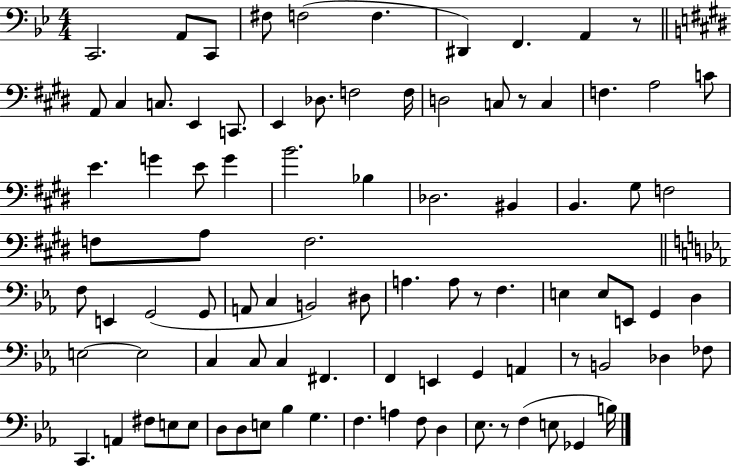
C2/h. A2/e C2/e F#3/e F3/h F3/q. D#2/q F2/q. A2/q R/e A2/e C#3/q C3/e. E2/q C2/e. E2/q Db3/e. F3/h F3/s D3/h C3/e R/e C3/q F3/q. A3/h C4/e E4/q. G4/q E4/e G4/q B4/h. Bb3/q Db3/h. B#2/q B2/q. G#3/e F3/h F3/e A3/e F3/h. F3/e E2/q G2/h G2/e A2/e C3/q B2/h D#3/e A3/q. A3/e R/e F3/q. E3/q E3/e E2/e G2/q D3/q E3/h E3/h C3/q C3/e C3/q F#2/q. F2/q E2/q G2/q A2/q R/e B2/h Db3/q Fb3/e C2/q. A2/q F#3/e E3/e E3/e D3/e D3/e E3/e Bb3/q G3/q. F3/q. A3/q F3/e D3/q Eb3/e. R/e F3/q E3/e Gb2/q B3/s